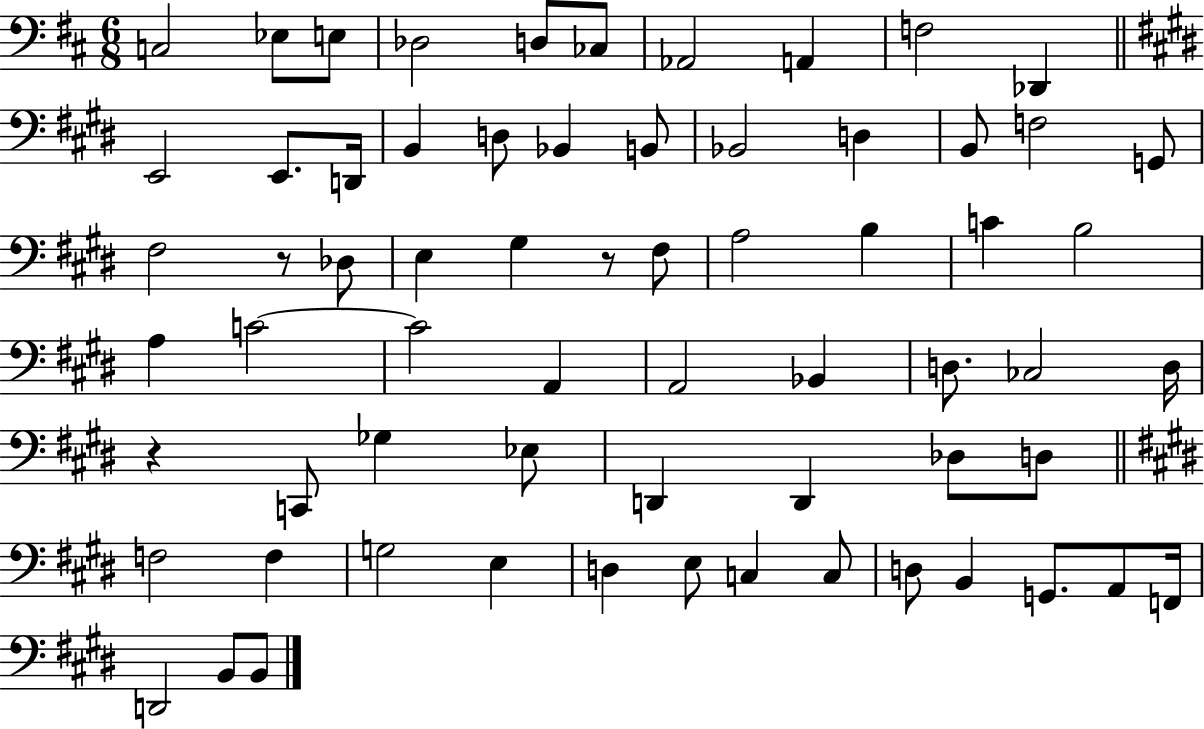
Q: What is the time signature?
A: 6/8